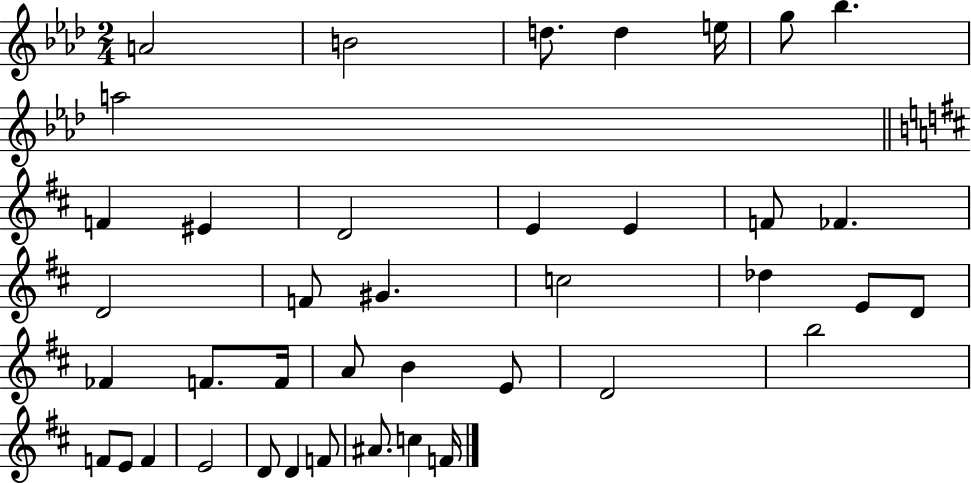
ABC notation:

X:1
T:
M:2/4
L:1/8
K:Ab
=A4 | =B4 | =d3/2 =d2 =e/2 | g b3 |
=a4 ||
K:D
=F2 ^E2 | D4 | E2 E2 | =F _F3 |
D4 | =F ^G3 | =c4 | _d2 E =D |
_F2 =F3/2 =F/2 | A B2 E | D4 | b4 |
=F E =F2 | E4 | D D2 =F | ^A3/2 =c2 =F/2 |]